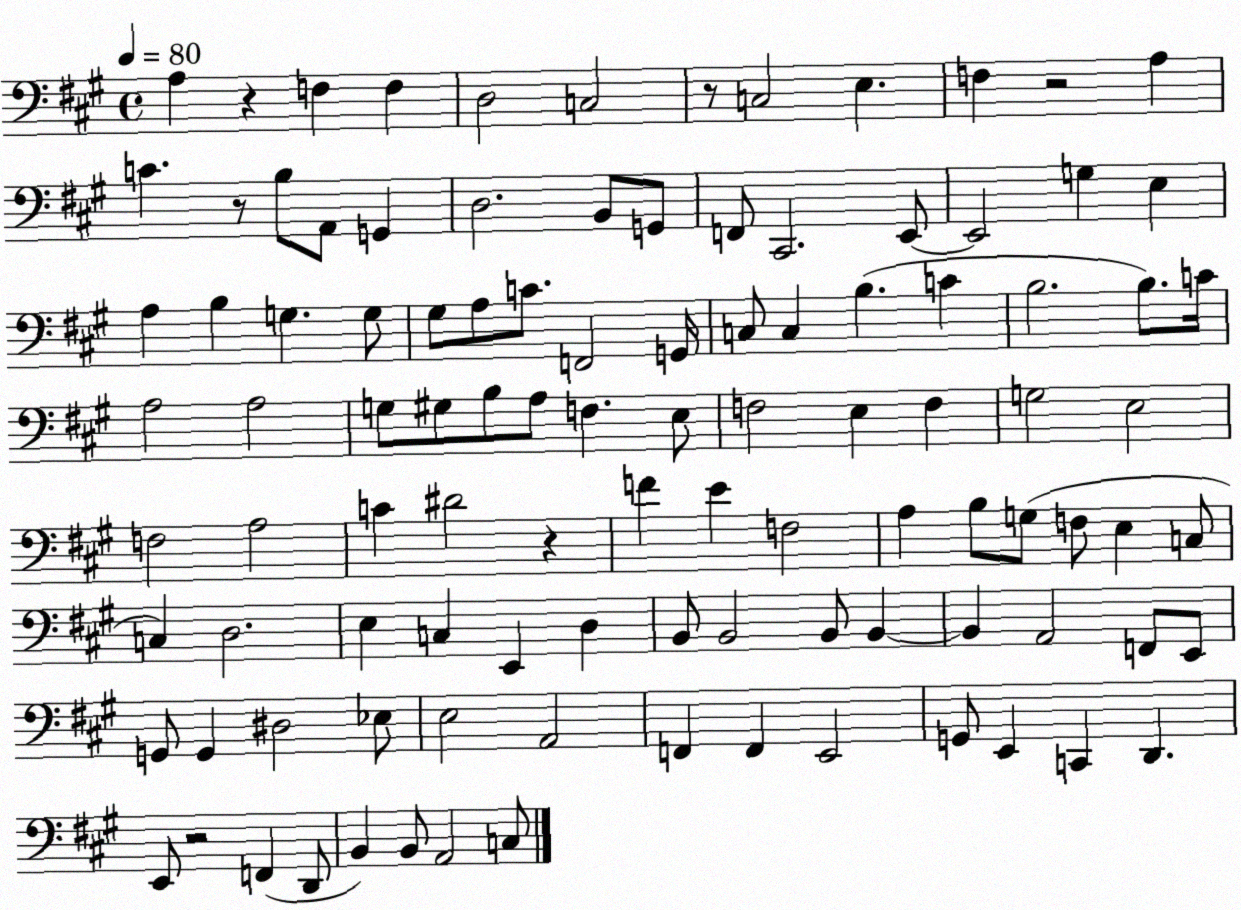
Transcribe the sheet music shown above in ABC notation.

X:1
T:
M:C
L:1/8
Q:1/4=80
K:A clef=bass
A,2 z2 =F,2 =F,2 | D,4 =C,4 | z =C,4 E,3 | =F,2 z4 A,2 |
=C3 z B, A,, =G,,2 | D,6 B,, =G,, | =F,, C,,6 E,,- | E,,4 =G,2 E,2 |
A,2 B,2 =G,3 =G, | G, A, =C3/2 =F,,4 =G,,/2 | =C, =C,2 (B,3 =C2 | B,6 B,3/2) =C/2 |
A,4 A,4 | =G, ^G, B, A, =F,3 E, | =F,4 E,2 =F,2 | =G,4 E,4 |
=F,4 A,4 | =C2 ^D4 z2 | =F2 E2 =F,4 | A,2 B, (=G, =F, E,2 =C, |
=C,2) D,6 | E,2 =C,2 E,,2 D,2 | B,, B,,4 B,, B,,2- | B,,2 A,,4 =F,, E,, |
=G,, =G,,2 ^D,4 _E, | E,4 A,,4 | =F,,2 =F,,2 E,,4 | =G,, E,,2 =C,,2 D,,3 |
E,, z4 (=F,,2 D,, | B,,2) B,, A,,4 =C, |]